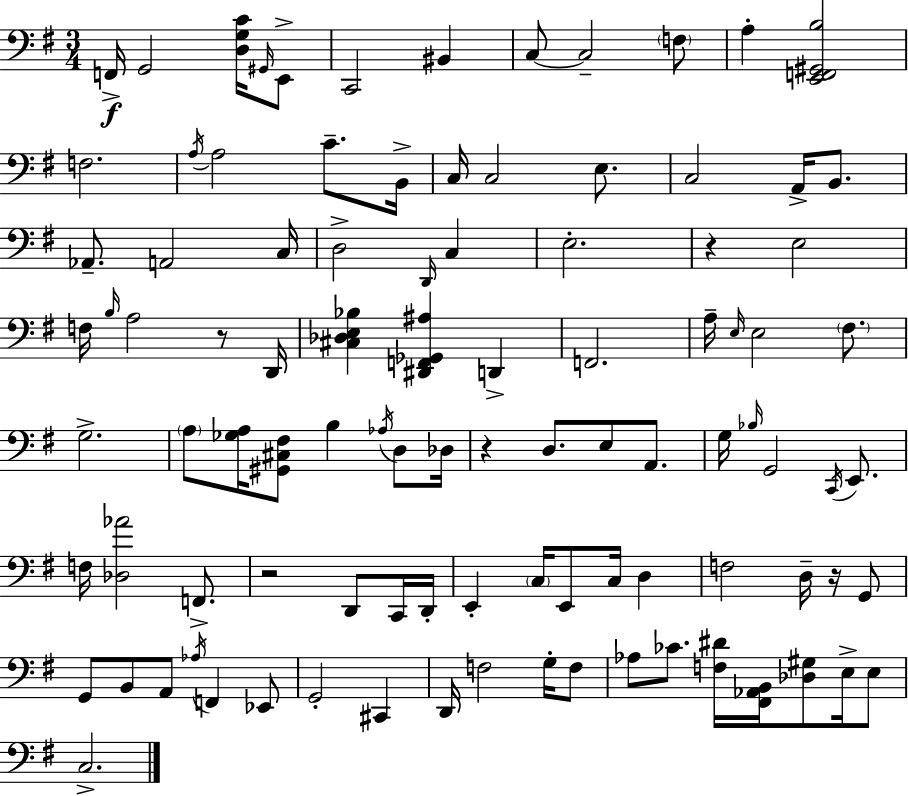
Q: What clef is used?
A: bass